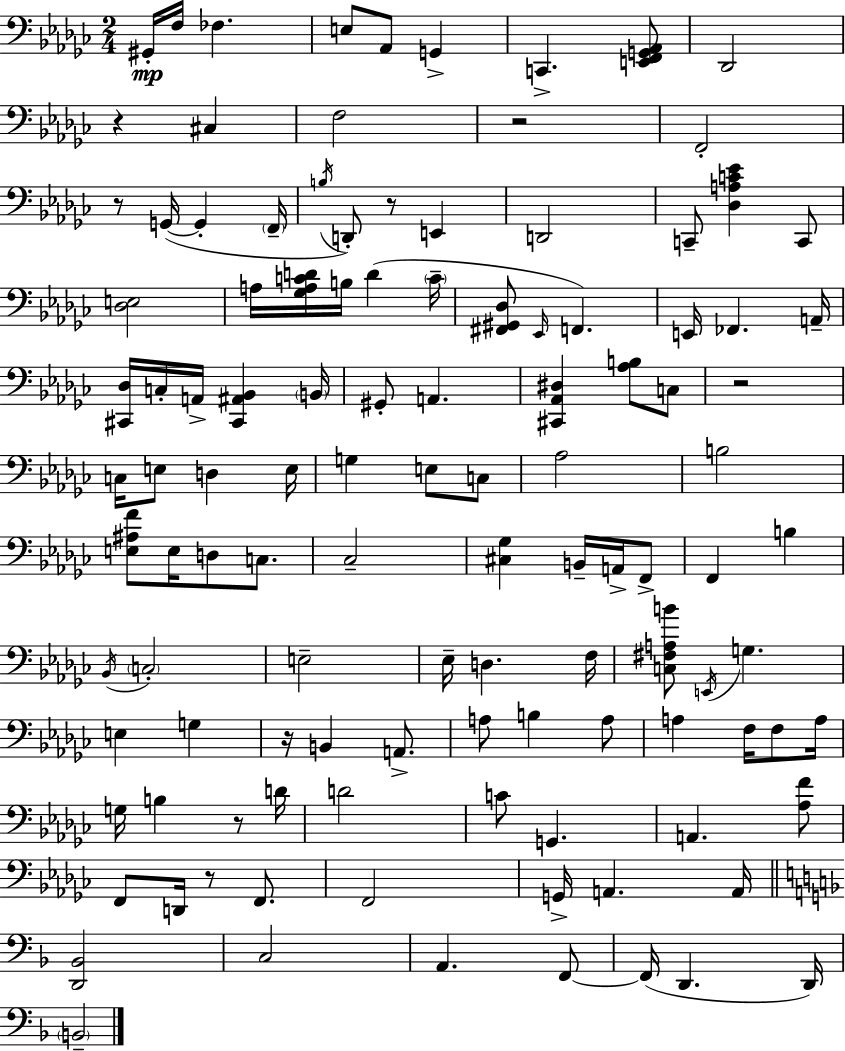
G#2/s F3/s Fb3/q. E3/e Ab2/e G2/q C2/q. [E2,F2,G2,Ab2]/e Db2/h R/q C#3/q F3/h R/h F2/h R/e G2/s G2/q F2/s {B3/s} D2/e R/e E2/q D2/h C2/e [Db3,A3,C4,Eb4]/q C2/e [Db3,E3]/h A3/s [Gb3,A3,C4,D4]/s B3/s D4/q C4/s [F#2,G#2,Db3]/e {Eb2/s} F2/q. E2/s Fb2/q. A2/s [C#2,Db3]/s C3/s A2/s [C#2,A#2,Bb2]/q B2/s G#2/e A2/q. [C#2,Ab2,D#3]/q [Ab3,B3]/e C3/e R/h C3/s E3/e D3/q E3/s G3/q E3/e C3/e Ab3/h B3/h [E3,A#3,F4]/e E3/s D3/e C3/e. Cb3/h [C#3,Gb3]/q B2/s A2/s F2/e F2/q B3/q {Bb2/s} C3/h E3/h Eb3/s D3/q. F3/s [C3,F#3,A3,B4]/e {E2/s} G3/q. E3/q G3/q R/s B2/q A2/e. A3/e B3/q A3/e A3/q F3/s F3/e A3/s G3/s B3/q R/e D4/s D4/h C4/e G2/q. A2/q. [Ab3,F4]/e F2/e D2/s R/e F2/e. F2/h G2/s A2/q. A2/s [D2,Bb2]/h C3/h A2/q. F2/e F2/s D2/q. D2/s B2/h